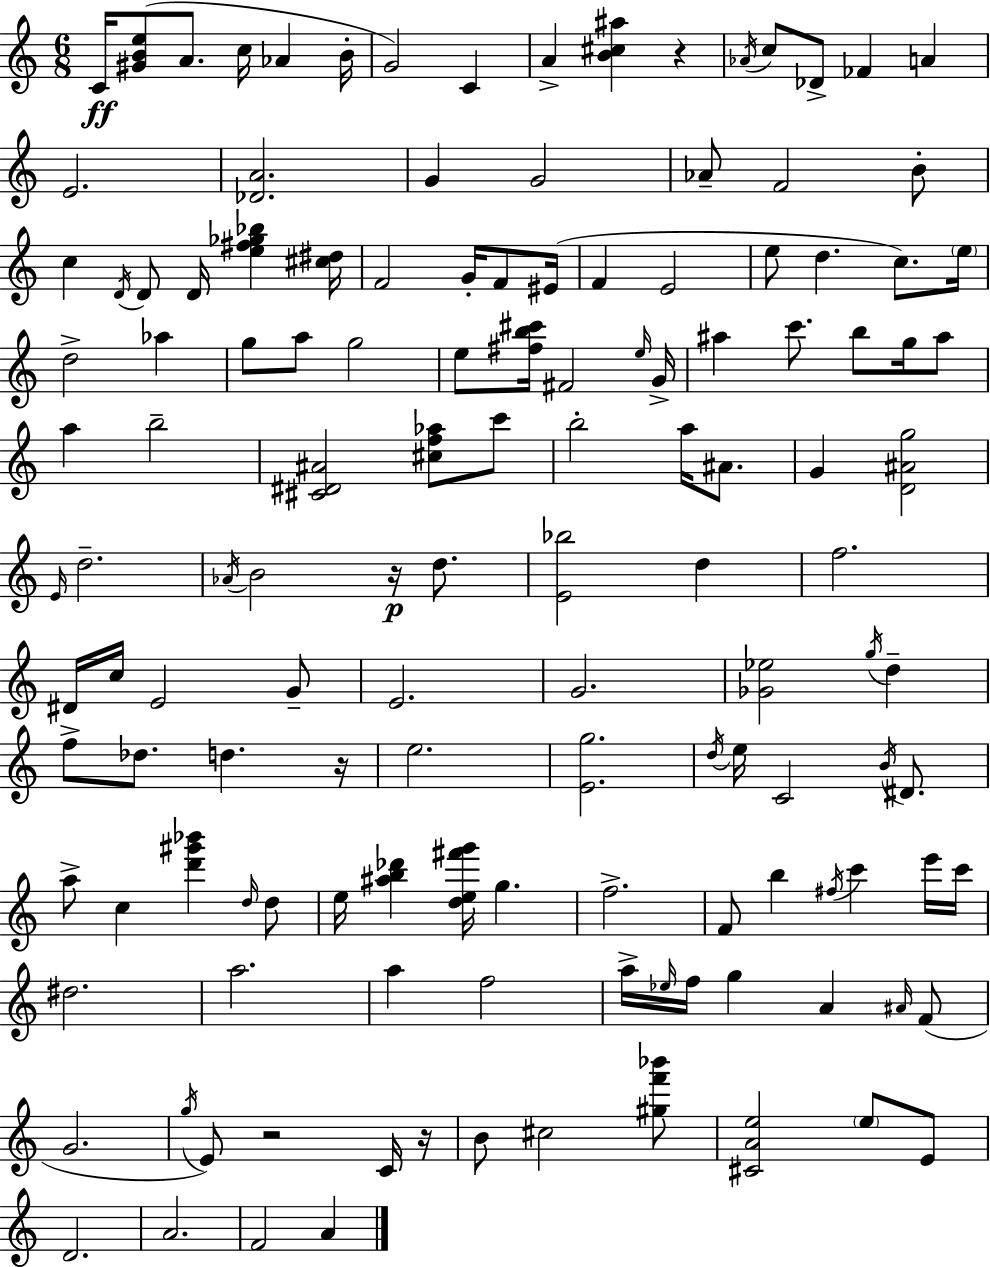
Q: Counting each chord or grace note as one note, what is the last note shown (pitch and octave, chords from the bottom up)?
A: A4